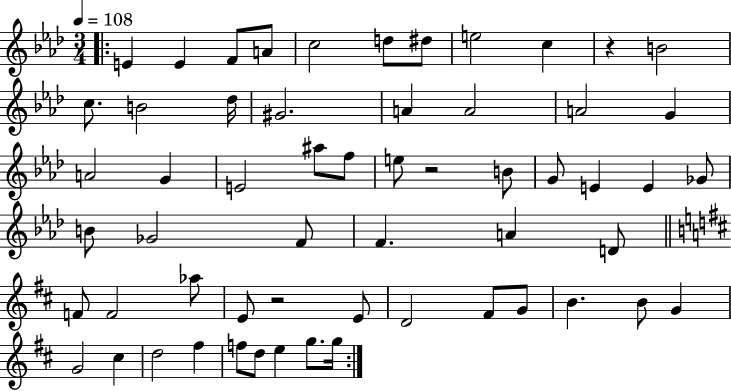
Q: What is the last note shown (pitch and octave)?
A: G5